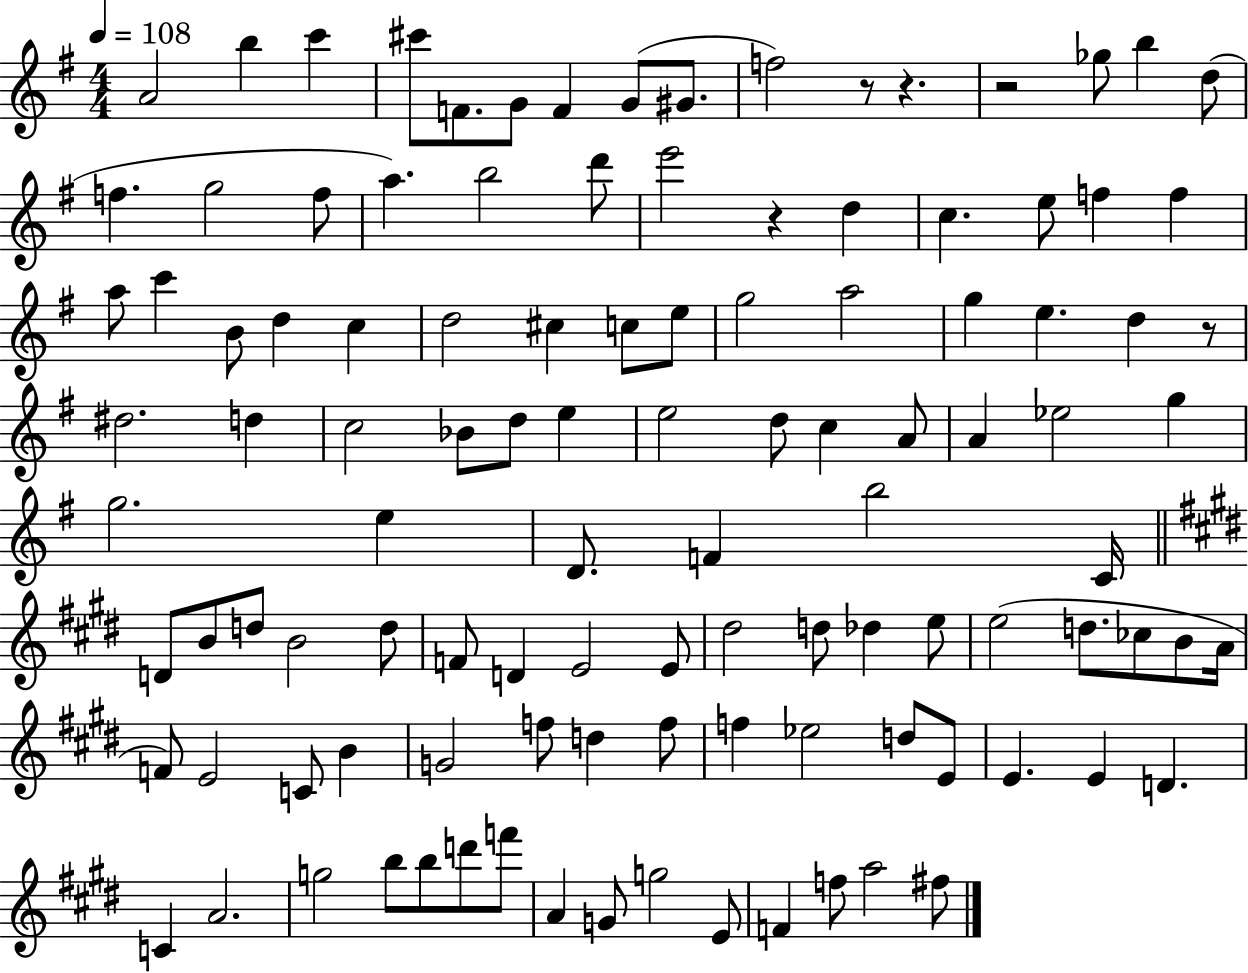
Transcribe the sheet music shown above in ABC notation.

X:1
T:
M:4/4
L:1/8
Q:1/4=108
K:G
A4 b2 c'2 | ^c' =F3/2 G =F2 (G ^G3/2 | =f4) z z3 | z4 _g b2 (d |
=f3 g4 =f | a3) b4 d' | e'4 z2 d2 | c3 e =f2 =f2 |
a c'2 B d2 c2 | d4 ^c2 =c e | g4 a4 | g2 e3 d2 z |
^d6 =d2 | c4 _B d e2 | e4 d c2 A | A2 _e4 g2 |
g6 e2 | D3/2 =F2 b4 C/2 ||
K:E
=D B =d B4 =d | =F =D2 E4 E | d4 =d _d2 e | (e4 =d3/2 _c B A/2 |
=F) E4 =C B2 | =G4 =f =d2 =f | =f2 _e4 =d =E | E3 E2 =D3 |
=C2 A6 | =g4 b b =d' =f' | A2 =G =g4 E | =F2 =f a4 ^f |]